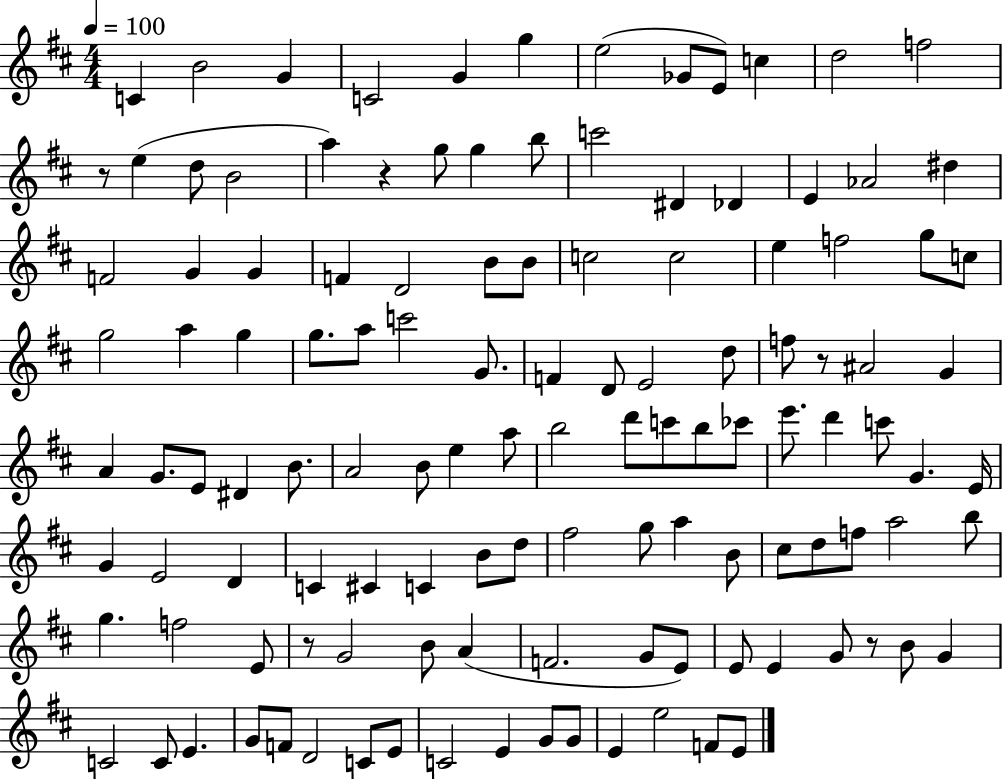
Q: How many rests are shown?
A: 5